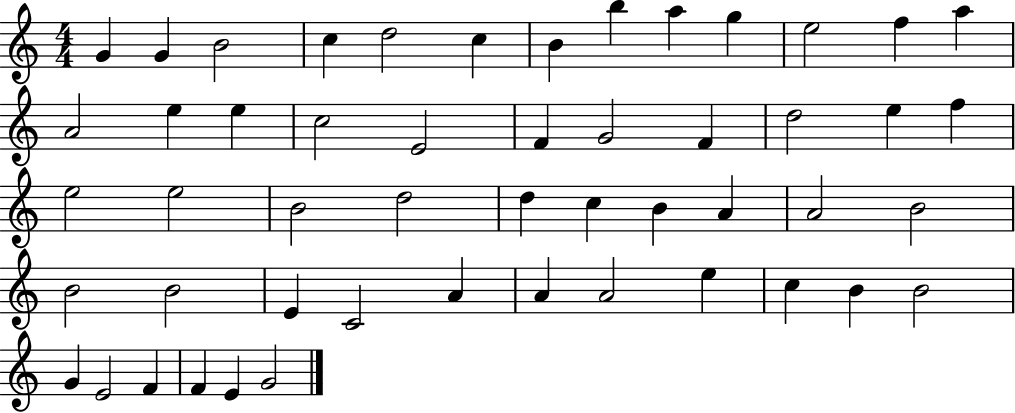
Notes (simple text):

G4/q G4/q B4/h C5/q D5/h C5/q B4/q B5/q A5/q G5/q E5/h F5/q A5/q A4/h E5/q E5/q C5/h E4/h F4/q G4/h F4/q D5/h E5/q F5/q E5/h E5/h B4/h D5/h D5/q C5/q B4/q A4/q A4/h B4/h B4/h B4/h E4/q C4/h A4/q A4/q A4/h E5/q C5/q B4/q B4/h G4/q E4/h F4/q F4/q E4/q G4/h